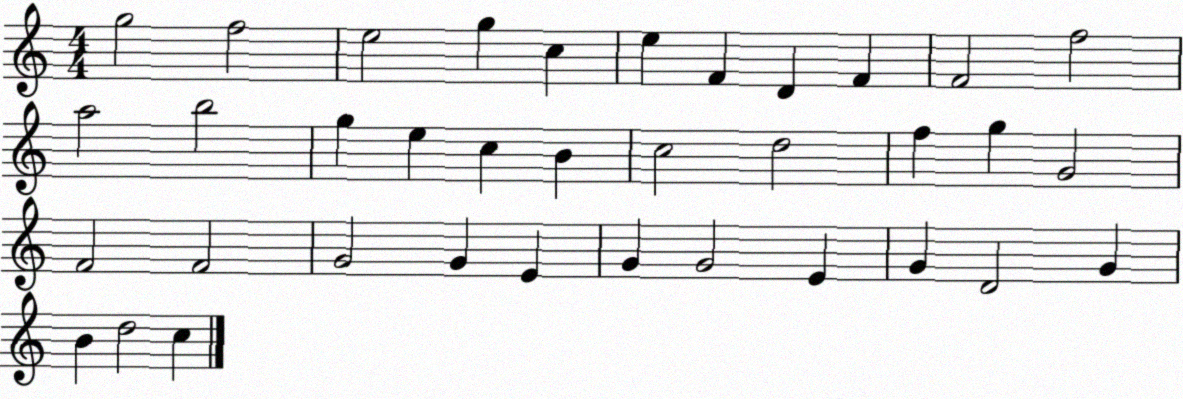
X:1
T:
M:4/4
L:1/8
K:C
g4 f4 | e4 g2 c2 | e2 F2 D2 F2 | F4 f4 |
a4 b4 | g2 e2 c2 B2 | c4 d4 | f2 g2 G4 |
F4 F4 | G4 G2 E2 | G2 G4 E2 | G2 D4 G2 |
B2 d4 c2 |]